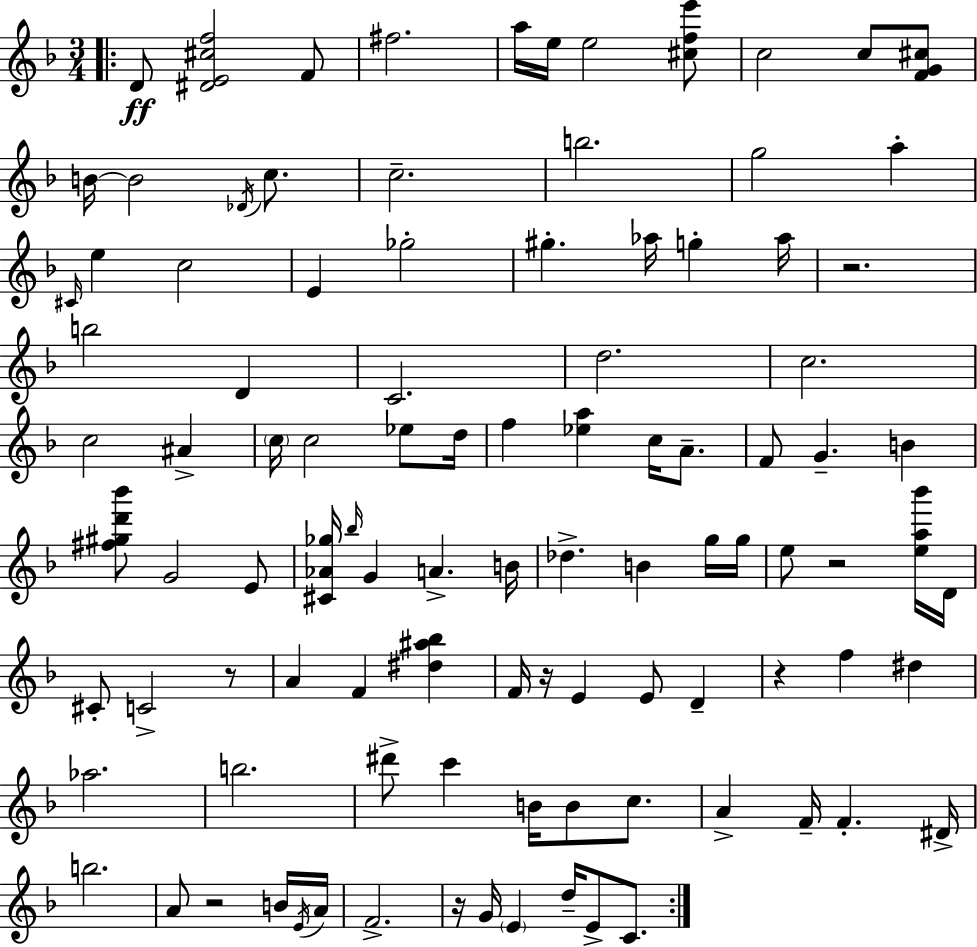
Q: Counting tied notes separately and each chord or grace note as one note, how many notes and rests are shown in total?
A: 101